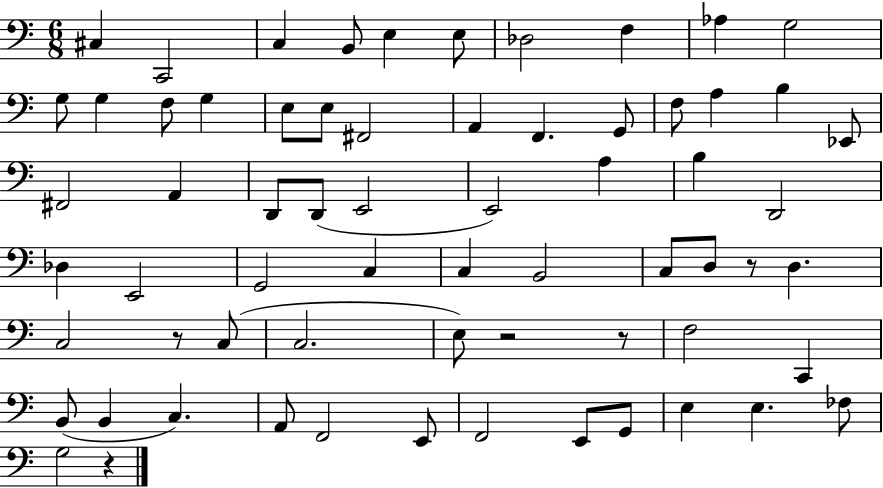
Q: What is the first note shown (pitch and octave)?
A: C#3